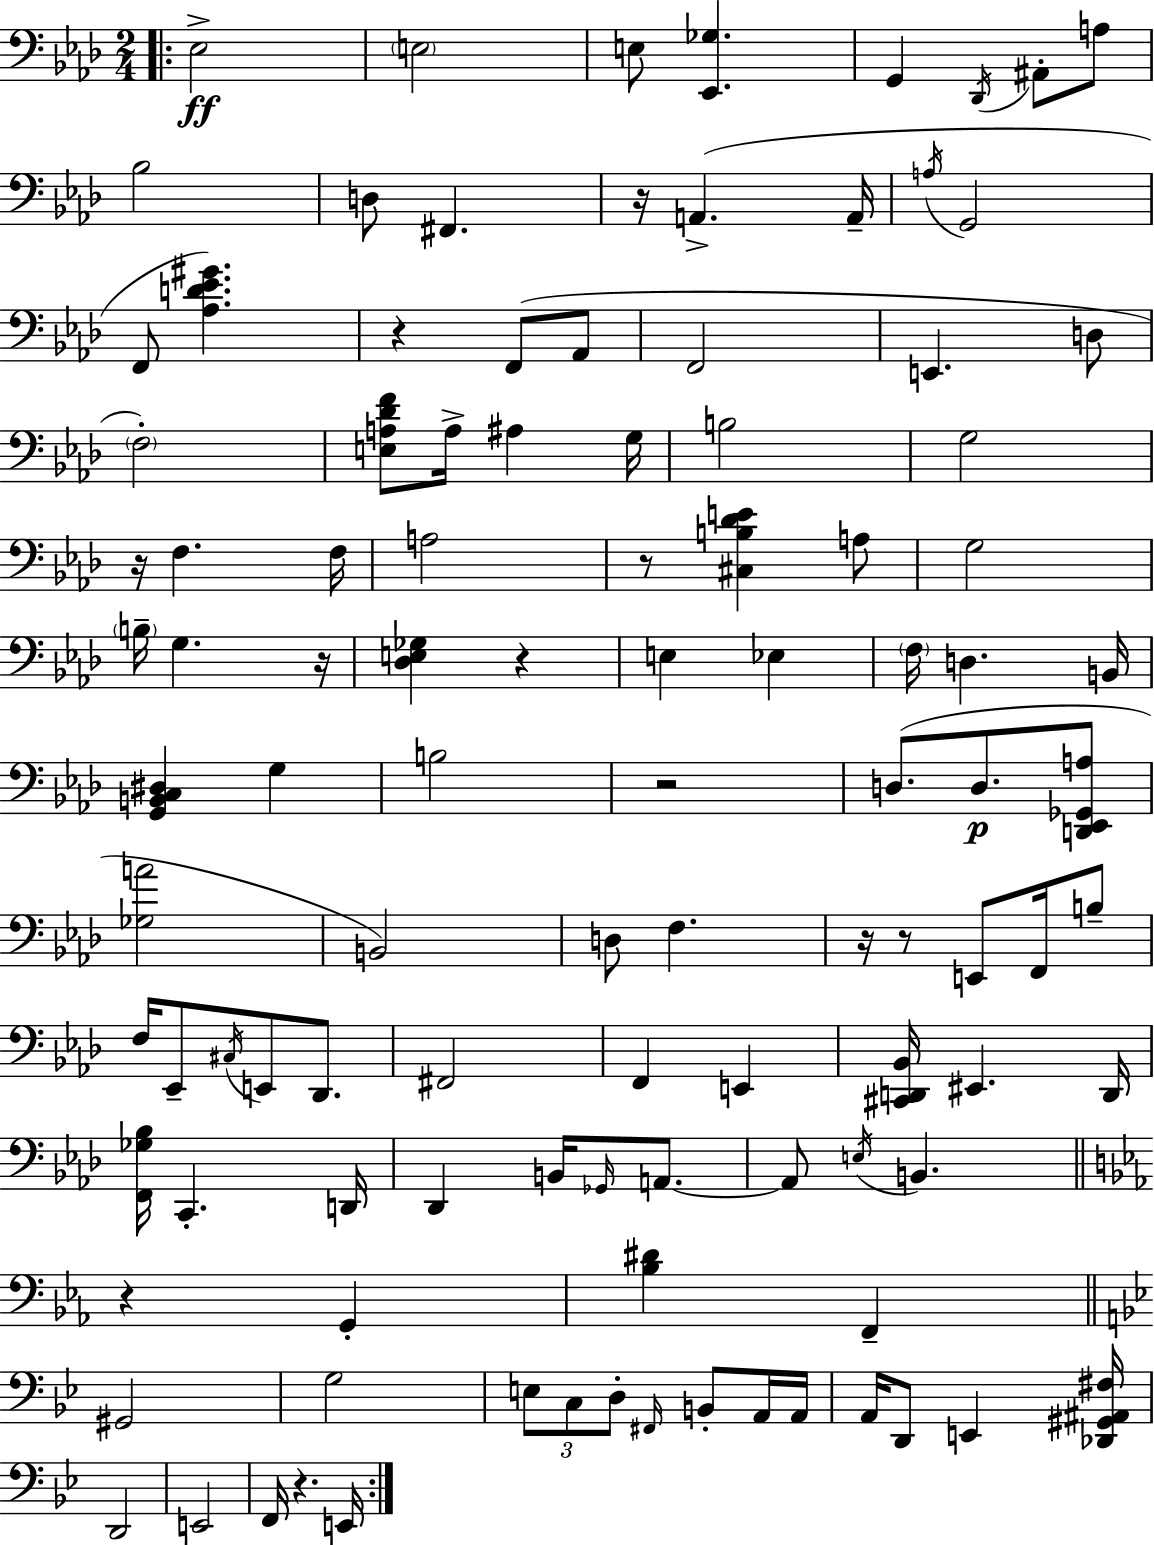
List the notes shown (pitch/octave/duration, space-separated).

Eb3/h E3/h E3/e [Eb2,Gb3]/q. G2/q {Db2/s} A#2/e A3/e Bb3/h D3/e F#2/q. R/s A2/q. A2/s {A3/s} G2/h F2/e [Ab3,D4,Eb4,G#4]/q. R/q F2/e Ab2/e F2/h E2/q. D3/e F3/h [E3,A3,Db4,F4]/e A3/s A#3/q G3/s B3/h G3/h R/s F3/q. F3/s A3/h R/e [C#3,B3,Db4,E4]/q A3/e G3/h B3/s G3/q. R/s [Db3,E3,Gb3]/q R/q E3/q Eb3/q F3/s D3/q. B2/s [G2,B2,C3,D#3]/q G3/q B3/h R/h D3/e. D3/e. [D2,Eb2,Gb2,A3]/e [Gb3,A4]/h B2/h D3/e F3/q. R/s R/e E2/e F2/s B3/e F3/s Eb2/e {C#3/s} E2/e Db2/e. F#2/h F2/q E2/q [C#2,D2,Bb2]/s E#2/q. D2/s [F2,Gb3,Bb3]/s C2/q. D2/s Db2/q B2/s {Gb2/s} A2/e. A2/e {E3/s} B2/q. R/q G2/q [Bb3,D#4]/q F2/q G#2/h G3/h 3(E3/e C3/e D3/e) {F#2/s} B2/e A2/s A2/s A2/s D2/e E2/q [Db2,G#2,A#2,F#3]/s D2/h E2/h F2/s R/q. E2/s